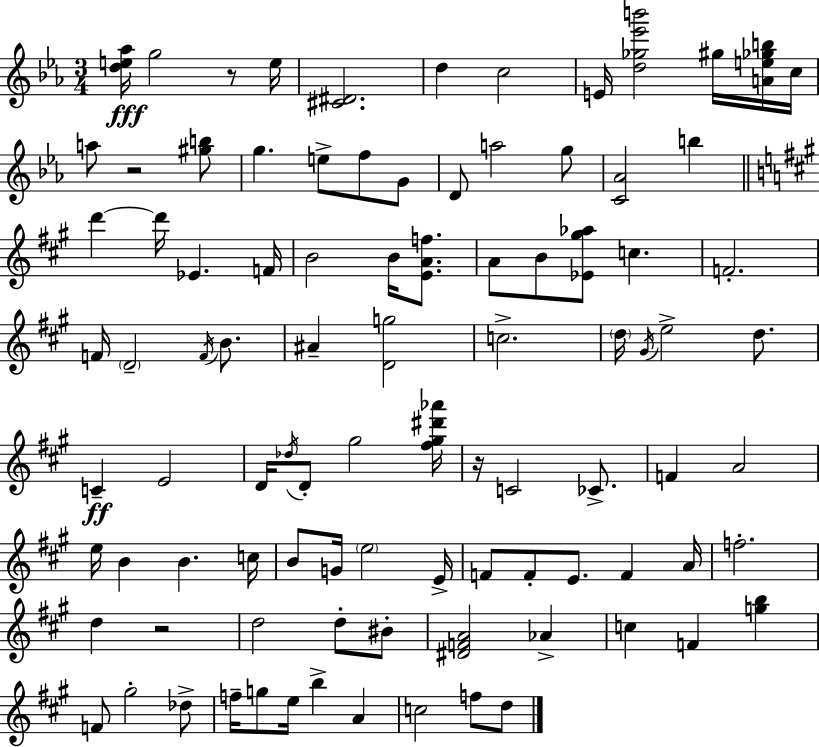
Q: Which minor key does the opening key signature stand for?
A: C minor